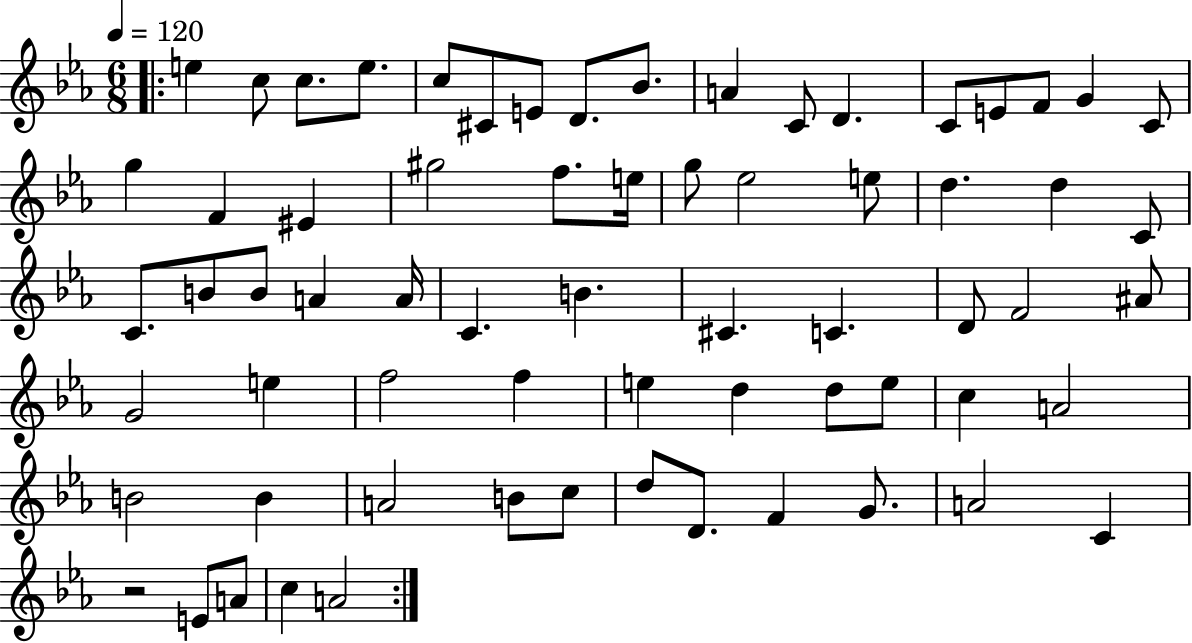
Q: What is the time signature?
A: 6/8